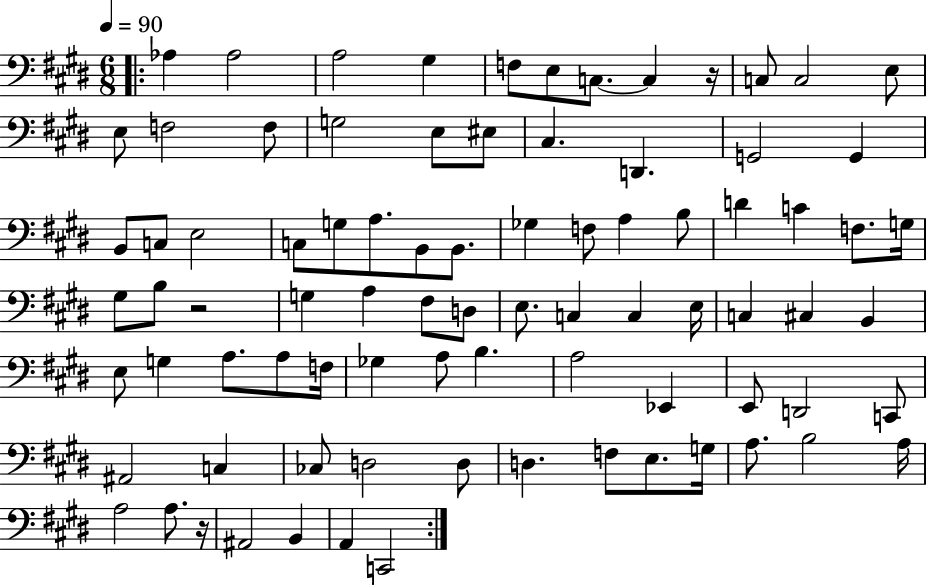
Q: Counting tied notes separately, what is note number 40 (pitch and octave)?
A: G3